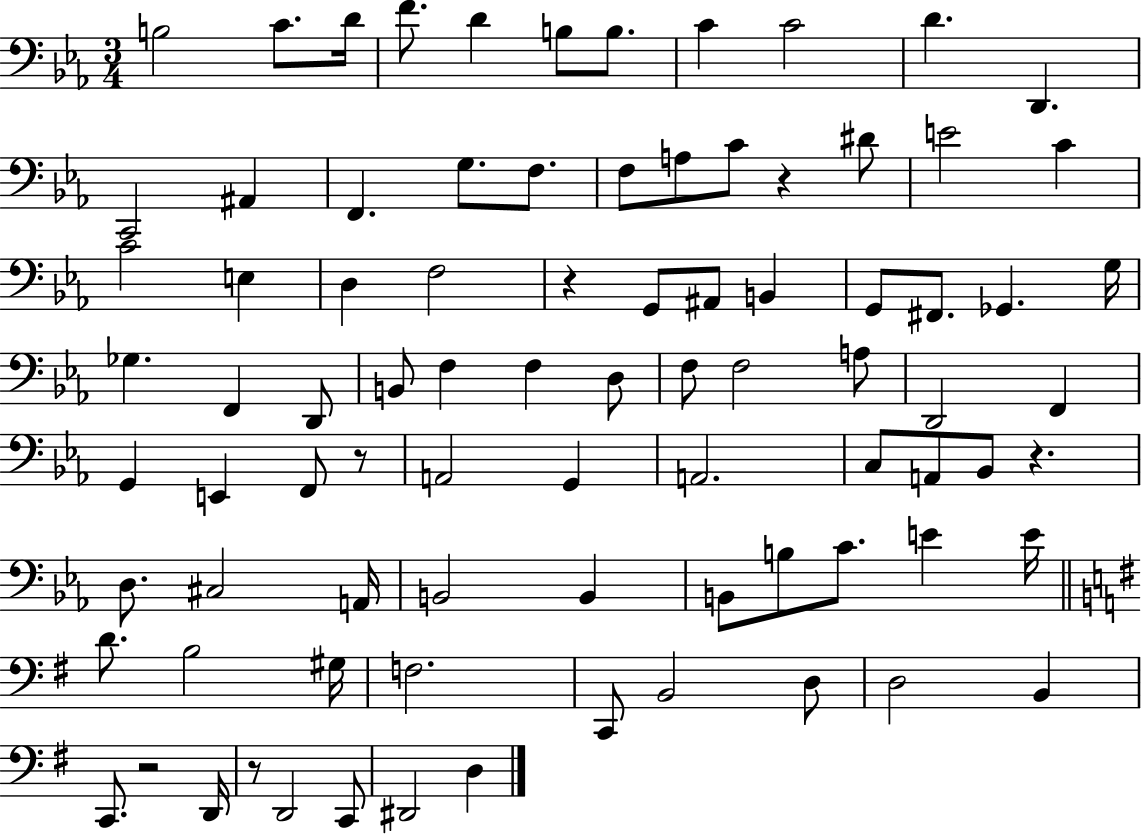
{
  \clef bass
  \numericTimeSignature
  \time 3/4
  \key ees \major
  b2 c'8. d'16 | f'8. d'4 b8 b8. | c'4 c'2 | d'4. d,4. | \break c,2 ais,4 | f,4. g8. f8. | f8 a8 c'8 r4 dis'8 | e'2 c'4 | \break c'2 e4 | d4 f2 | r4 g,8 ais,8 b,4 | g,8 fis,8. ges,4. g16 | \break ges4. f,4 d,8 | b,8 f4 f4 d8 | f8 f2 a8 | d,2 f,4 | \break g,4 e,4 f,8 r8 | a,2 g,4 | a,2. | c8 a,8 bes,8 r4. | \break d8. cis2 a,16 | b,2 b,4 | b,8 b8 c'8. e'4 e'16 | \bar "||" \break \key g \major d'8. b2 gis16 | f2. | c,8 b,2 d8 | d2 b,4 | \break c,8. r2 d,16 | r8 d,2 c,8 | dis,2 d4 | \bar "|."
}